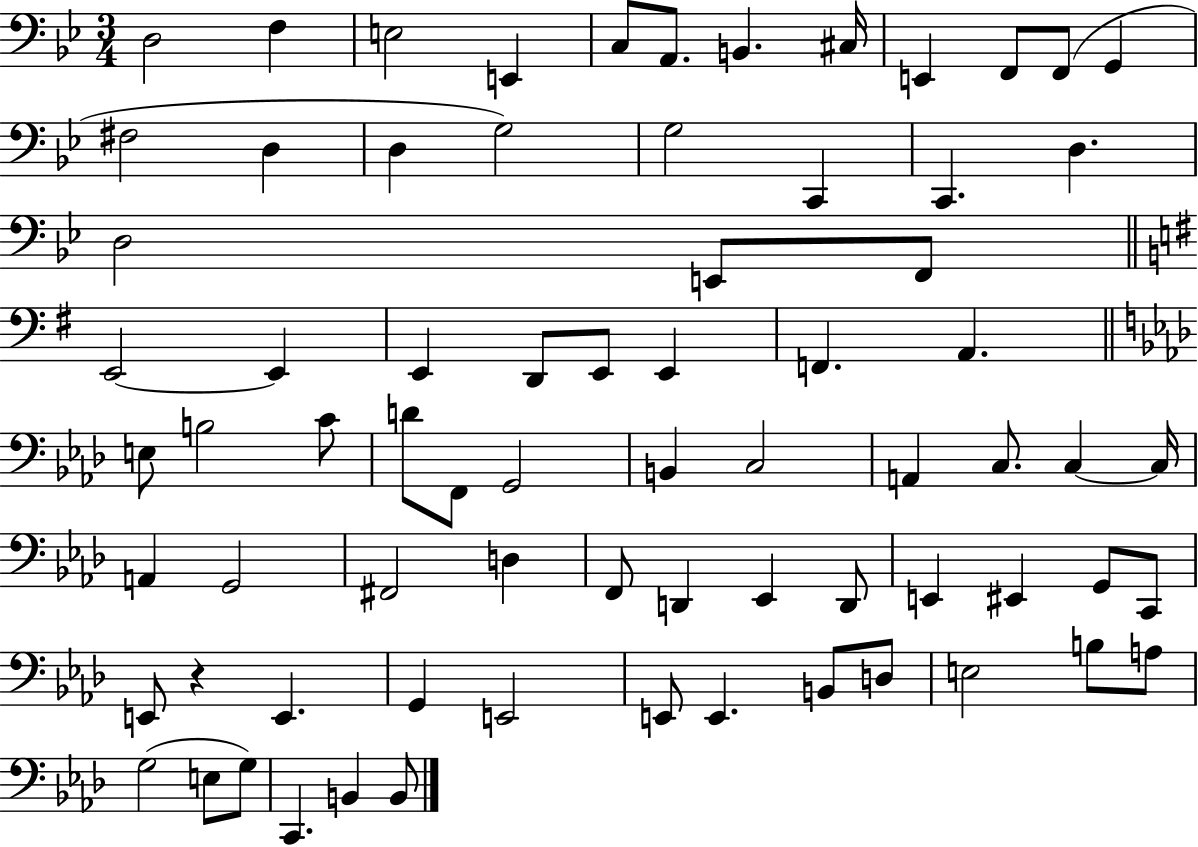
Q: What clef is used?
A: bass